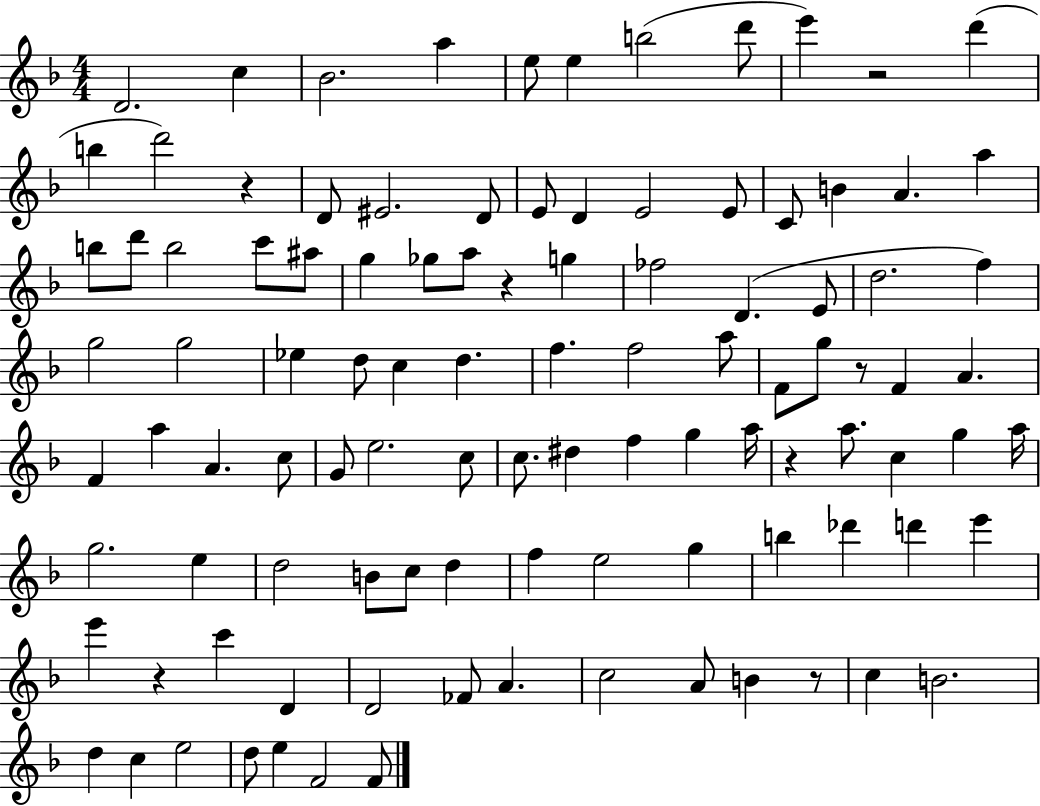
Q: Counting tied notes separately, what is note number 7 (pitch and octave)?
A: B5